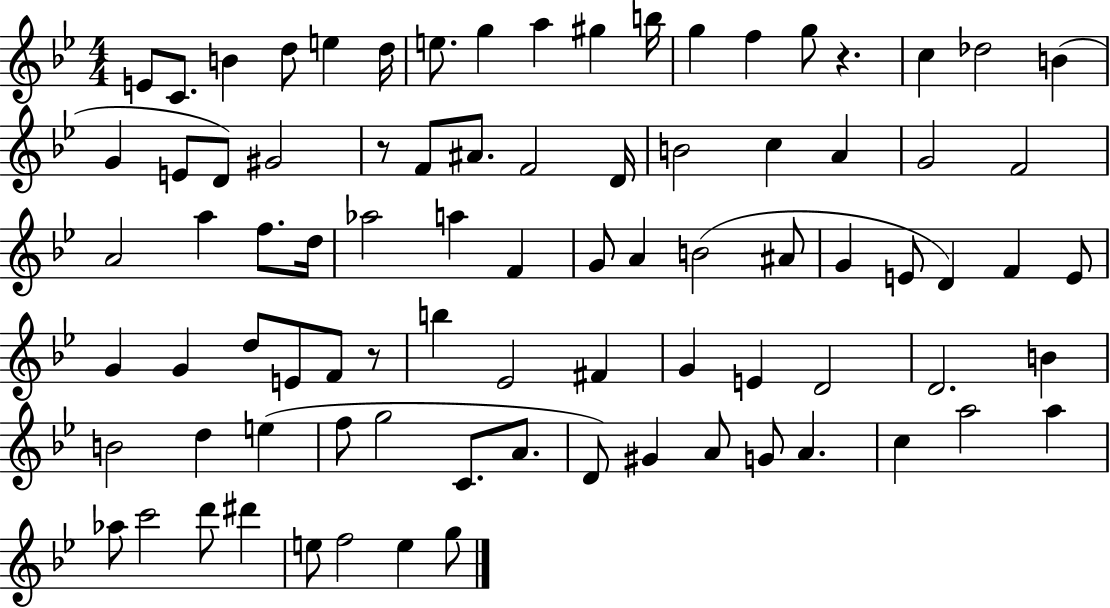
{
  \clef treble
  \numericTimeSignature
  \time 4/4
  \key bes \major
  e'8 c'8. b'4 d''8 e''4 d''16 | e''8. g''4 a''4 gis''4 b''16 | g''4 f''4 g''8 r4. | c''4 des''2 b'4( | \break g'4 e'8 d'8) gis'2 | r8 f'8 ais'8. f'2 d'16 | b'2 c''4 a'4 | g'2 f'2 | \break a'2 a''4 f''8. d''16 | aes''2 a''4 f'4 | g'8 a'4 b'2( ais'8 | g'4 e'8 d'4) f'4 e'8 | \break g'4 g'4 d''8 e'8 f'8 r8 | b''4 ees'2 fis'4 | g'4 e'4 d'2 | d'2. b'4 | \break b'2 d''4 e''4( | f''8 g''2 c'8. a'8. | d'8) gis'4 a'8 g'8 a'4. | c''4 a''2 a''4 | \break aes''8 c'''2 d'''8 dis'''4 | e''8 f''2 e''4 g''8 | \bar "|."
}